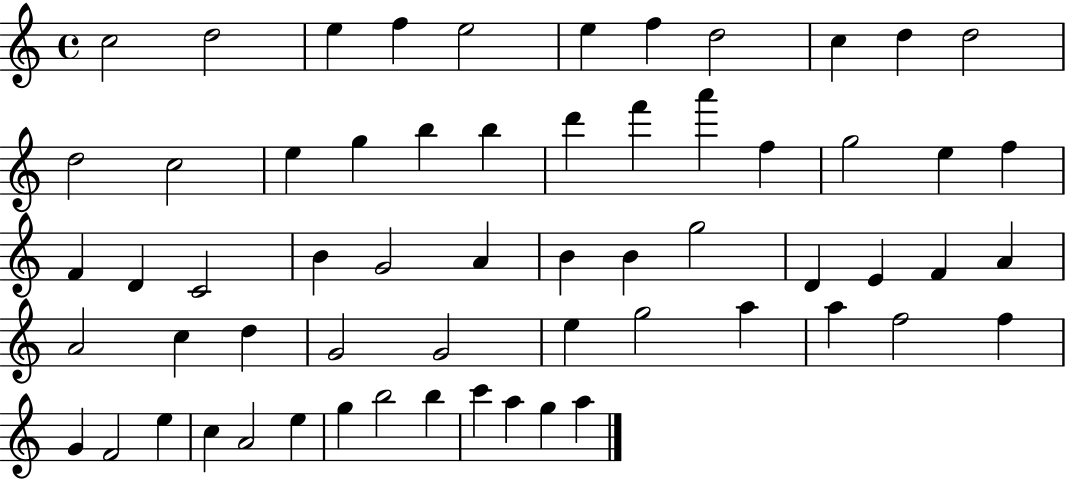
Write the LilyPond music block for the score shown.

{
  \clef treble
  \time 4/4
  \defaultTimeSignature
  \key c \major
  c''2 d''2 | e''4 f''4 e''2 | e''4 f''4 d''2 | c''4 d''4 d''2 | \break d''2 c''2 | e''4 g''4 b''4 b''4 | d'''4 f'''4 a'''4 f''4 | g''2 e''4 f''4 | \break f'4 d'4 c'2 | b'4 g'2 a'4 | b'4 b'4 g''2 | d'4 e'4 f'4 a'4 | \break a'2 c''4 d''4 | g'2 g'2 | e''4 g''2 a''4 | a''4 f''2 f''4 | \break g'4 f'2 e''4 | c''4 a'2 e''4 | g''4 b''2 b''4 | c'''4 a''4 g''4 a''4 | \break \bar "|."
}